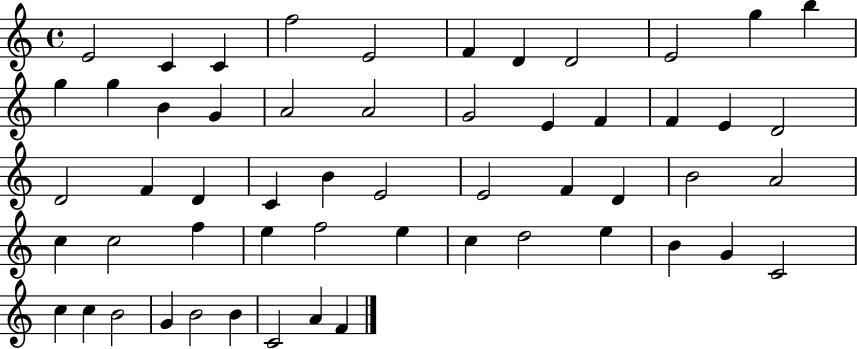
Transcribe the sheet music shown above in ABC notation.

X:1
T:
M:C
L:1/8
K:C
E4 C2 C2 | f4 E4 | F2 D2 D4 | E4 g2 b2 |
g2 g2 B2 G2 | A4 A4 | G4 E2 F2 | F2 E2 D4 |
D4 F2 D2 | C2 B2 E4 | E4 F2 D2 | B4 A4 |
c2 c4 f2 | e2 f4 e2 | c2 d4 e2 | B2 G2 C4 |
c2 c2 B4 | G2 B4 B2 | C4 A2 F2 |]